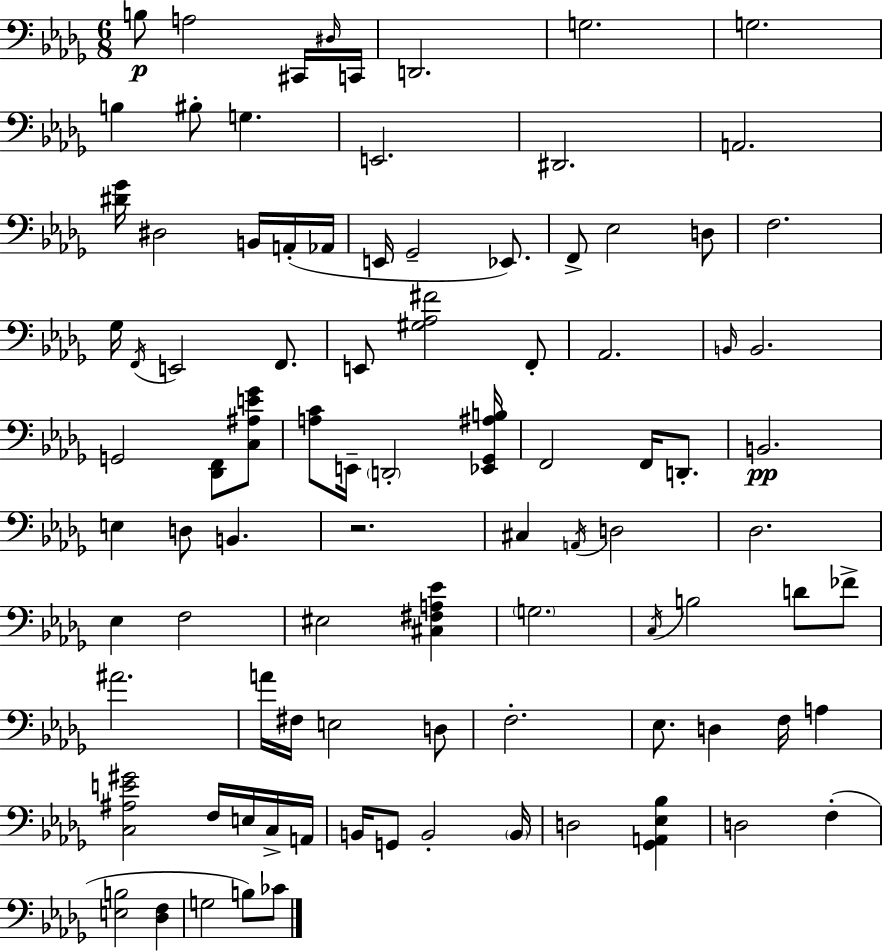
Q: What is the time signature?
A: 6/8